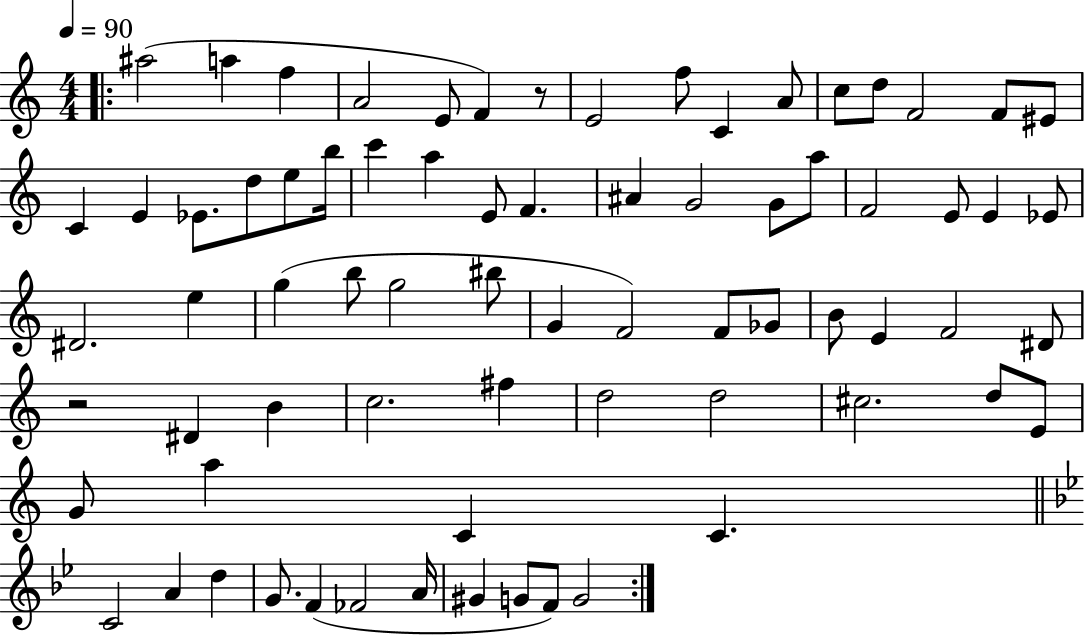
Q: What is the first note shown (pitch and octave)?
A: A#5